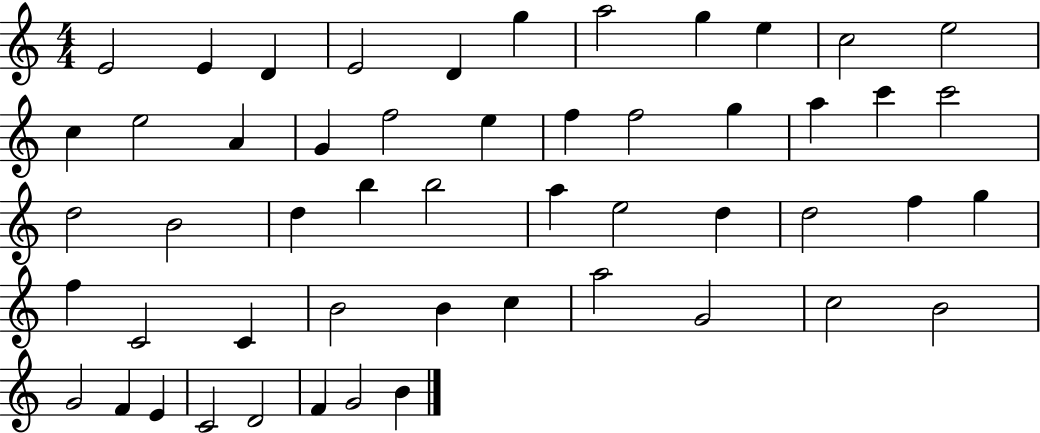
X:1
T:
M:4/4
L:1/8
K:C
E4 E2 D2 | E4 D2 g2 | a4 g2 e2 | c4 e4 |
c2 e4 A2 | G2 f4 e2 | f2 f4 g2 | a2 c'2 c'4 |
d4 B4 | d2 b2 b4 | a2 e4 d2 | d4 f2 g2 |
f2 C4 C2 | B4 B2 c2 | a4 G4 | c4 B4 |
G4 F2 E2 | C4 D4 | F2 G4 B2 |]